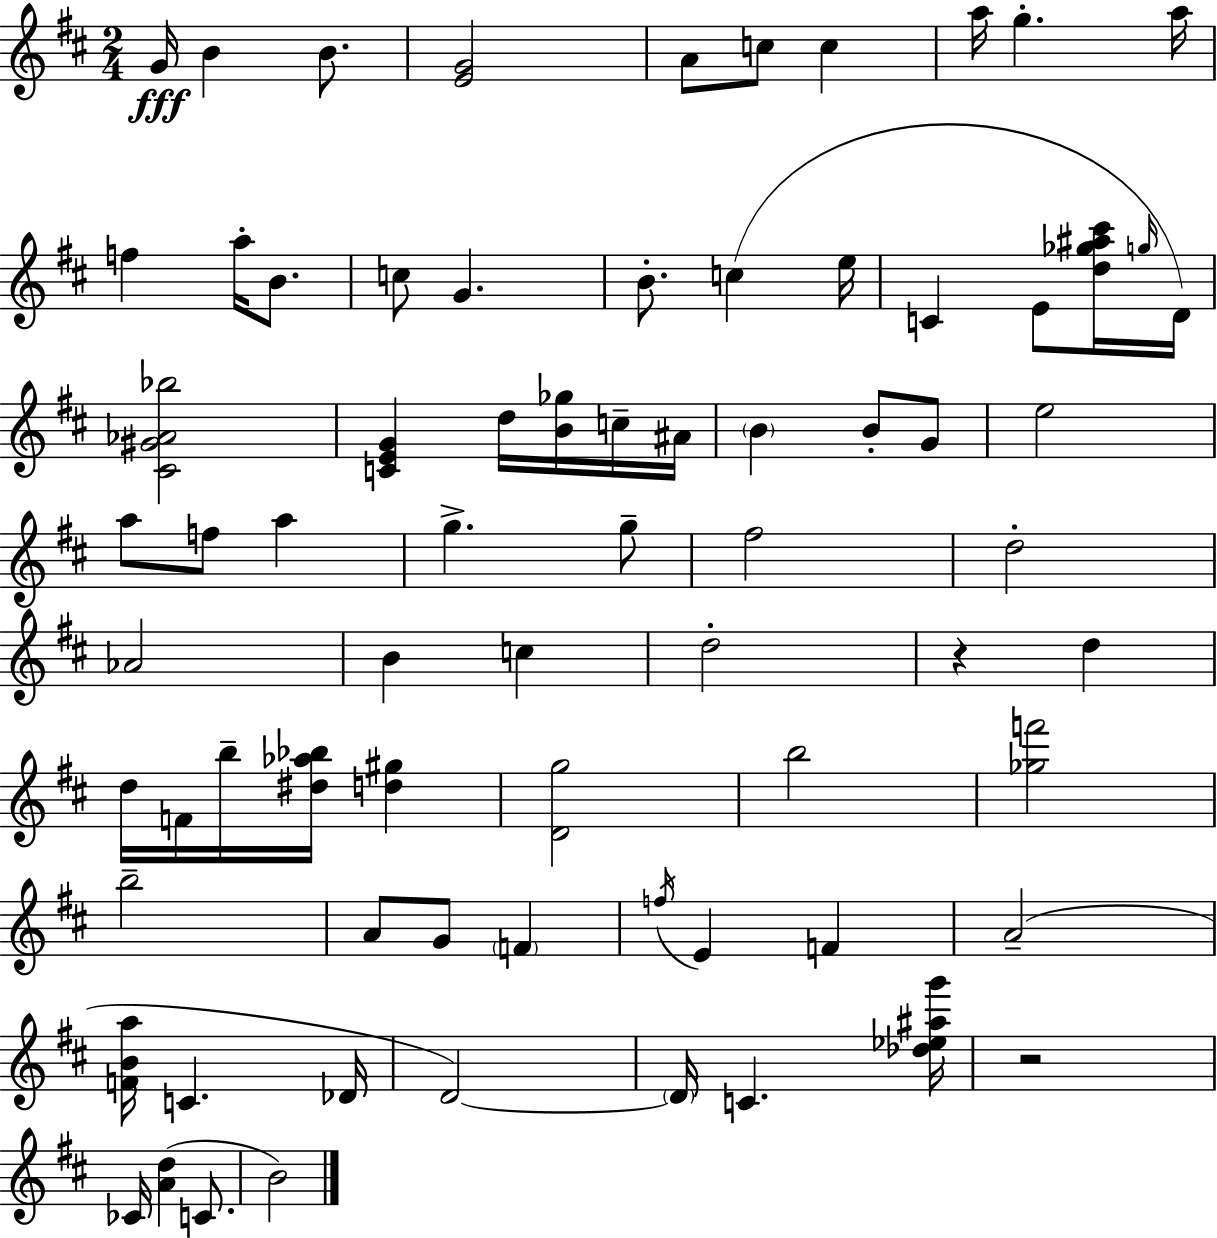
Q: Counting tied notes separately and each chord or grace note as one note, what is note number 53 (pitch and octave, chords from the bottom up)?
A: [Gb5,F6]